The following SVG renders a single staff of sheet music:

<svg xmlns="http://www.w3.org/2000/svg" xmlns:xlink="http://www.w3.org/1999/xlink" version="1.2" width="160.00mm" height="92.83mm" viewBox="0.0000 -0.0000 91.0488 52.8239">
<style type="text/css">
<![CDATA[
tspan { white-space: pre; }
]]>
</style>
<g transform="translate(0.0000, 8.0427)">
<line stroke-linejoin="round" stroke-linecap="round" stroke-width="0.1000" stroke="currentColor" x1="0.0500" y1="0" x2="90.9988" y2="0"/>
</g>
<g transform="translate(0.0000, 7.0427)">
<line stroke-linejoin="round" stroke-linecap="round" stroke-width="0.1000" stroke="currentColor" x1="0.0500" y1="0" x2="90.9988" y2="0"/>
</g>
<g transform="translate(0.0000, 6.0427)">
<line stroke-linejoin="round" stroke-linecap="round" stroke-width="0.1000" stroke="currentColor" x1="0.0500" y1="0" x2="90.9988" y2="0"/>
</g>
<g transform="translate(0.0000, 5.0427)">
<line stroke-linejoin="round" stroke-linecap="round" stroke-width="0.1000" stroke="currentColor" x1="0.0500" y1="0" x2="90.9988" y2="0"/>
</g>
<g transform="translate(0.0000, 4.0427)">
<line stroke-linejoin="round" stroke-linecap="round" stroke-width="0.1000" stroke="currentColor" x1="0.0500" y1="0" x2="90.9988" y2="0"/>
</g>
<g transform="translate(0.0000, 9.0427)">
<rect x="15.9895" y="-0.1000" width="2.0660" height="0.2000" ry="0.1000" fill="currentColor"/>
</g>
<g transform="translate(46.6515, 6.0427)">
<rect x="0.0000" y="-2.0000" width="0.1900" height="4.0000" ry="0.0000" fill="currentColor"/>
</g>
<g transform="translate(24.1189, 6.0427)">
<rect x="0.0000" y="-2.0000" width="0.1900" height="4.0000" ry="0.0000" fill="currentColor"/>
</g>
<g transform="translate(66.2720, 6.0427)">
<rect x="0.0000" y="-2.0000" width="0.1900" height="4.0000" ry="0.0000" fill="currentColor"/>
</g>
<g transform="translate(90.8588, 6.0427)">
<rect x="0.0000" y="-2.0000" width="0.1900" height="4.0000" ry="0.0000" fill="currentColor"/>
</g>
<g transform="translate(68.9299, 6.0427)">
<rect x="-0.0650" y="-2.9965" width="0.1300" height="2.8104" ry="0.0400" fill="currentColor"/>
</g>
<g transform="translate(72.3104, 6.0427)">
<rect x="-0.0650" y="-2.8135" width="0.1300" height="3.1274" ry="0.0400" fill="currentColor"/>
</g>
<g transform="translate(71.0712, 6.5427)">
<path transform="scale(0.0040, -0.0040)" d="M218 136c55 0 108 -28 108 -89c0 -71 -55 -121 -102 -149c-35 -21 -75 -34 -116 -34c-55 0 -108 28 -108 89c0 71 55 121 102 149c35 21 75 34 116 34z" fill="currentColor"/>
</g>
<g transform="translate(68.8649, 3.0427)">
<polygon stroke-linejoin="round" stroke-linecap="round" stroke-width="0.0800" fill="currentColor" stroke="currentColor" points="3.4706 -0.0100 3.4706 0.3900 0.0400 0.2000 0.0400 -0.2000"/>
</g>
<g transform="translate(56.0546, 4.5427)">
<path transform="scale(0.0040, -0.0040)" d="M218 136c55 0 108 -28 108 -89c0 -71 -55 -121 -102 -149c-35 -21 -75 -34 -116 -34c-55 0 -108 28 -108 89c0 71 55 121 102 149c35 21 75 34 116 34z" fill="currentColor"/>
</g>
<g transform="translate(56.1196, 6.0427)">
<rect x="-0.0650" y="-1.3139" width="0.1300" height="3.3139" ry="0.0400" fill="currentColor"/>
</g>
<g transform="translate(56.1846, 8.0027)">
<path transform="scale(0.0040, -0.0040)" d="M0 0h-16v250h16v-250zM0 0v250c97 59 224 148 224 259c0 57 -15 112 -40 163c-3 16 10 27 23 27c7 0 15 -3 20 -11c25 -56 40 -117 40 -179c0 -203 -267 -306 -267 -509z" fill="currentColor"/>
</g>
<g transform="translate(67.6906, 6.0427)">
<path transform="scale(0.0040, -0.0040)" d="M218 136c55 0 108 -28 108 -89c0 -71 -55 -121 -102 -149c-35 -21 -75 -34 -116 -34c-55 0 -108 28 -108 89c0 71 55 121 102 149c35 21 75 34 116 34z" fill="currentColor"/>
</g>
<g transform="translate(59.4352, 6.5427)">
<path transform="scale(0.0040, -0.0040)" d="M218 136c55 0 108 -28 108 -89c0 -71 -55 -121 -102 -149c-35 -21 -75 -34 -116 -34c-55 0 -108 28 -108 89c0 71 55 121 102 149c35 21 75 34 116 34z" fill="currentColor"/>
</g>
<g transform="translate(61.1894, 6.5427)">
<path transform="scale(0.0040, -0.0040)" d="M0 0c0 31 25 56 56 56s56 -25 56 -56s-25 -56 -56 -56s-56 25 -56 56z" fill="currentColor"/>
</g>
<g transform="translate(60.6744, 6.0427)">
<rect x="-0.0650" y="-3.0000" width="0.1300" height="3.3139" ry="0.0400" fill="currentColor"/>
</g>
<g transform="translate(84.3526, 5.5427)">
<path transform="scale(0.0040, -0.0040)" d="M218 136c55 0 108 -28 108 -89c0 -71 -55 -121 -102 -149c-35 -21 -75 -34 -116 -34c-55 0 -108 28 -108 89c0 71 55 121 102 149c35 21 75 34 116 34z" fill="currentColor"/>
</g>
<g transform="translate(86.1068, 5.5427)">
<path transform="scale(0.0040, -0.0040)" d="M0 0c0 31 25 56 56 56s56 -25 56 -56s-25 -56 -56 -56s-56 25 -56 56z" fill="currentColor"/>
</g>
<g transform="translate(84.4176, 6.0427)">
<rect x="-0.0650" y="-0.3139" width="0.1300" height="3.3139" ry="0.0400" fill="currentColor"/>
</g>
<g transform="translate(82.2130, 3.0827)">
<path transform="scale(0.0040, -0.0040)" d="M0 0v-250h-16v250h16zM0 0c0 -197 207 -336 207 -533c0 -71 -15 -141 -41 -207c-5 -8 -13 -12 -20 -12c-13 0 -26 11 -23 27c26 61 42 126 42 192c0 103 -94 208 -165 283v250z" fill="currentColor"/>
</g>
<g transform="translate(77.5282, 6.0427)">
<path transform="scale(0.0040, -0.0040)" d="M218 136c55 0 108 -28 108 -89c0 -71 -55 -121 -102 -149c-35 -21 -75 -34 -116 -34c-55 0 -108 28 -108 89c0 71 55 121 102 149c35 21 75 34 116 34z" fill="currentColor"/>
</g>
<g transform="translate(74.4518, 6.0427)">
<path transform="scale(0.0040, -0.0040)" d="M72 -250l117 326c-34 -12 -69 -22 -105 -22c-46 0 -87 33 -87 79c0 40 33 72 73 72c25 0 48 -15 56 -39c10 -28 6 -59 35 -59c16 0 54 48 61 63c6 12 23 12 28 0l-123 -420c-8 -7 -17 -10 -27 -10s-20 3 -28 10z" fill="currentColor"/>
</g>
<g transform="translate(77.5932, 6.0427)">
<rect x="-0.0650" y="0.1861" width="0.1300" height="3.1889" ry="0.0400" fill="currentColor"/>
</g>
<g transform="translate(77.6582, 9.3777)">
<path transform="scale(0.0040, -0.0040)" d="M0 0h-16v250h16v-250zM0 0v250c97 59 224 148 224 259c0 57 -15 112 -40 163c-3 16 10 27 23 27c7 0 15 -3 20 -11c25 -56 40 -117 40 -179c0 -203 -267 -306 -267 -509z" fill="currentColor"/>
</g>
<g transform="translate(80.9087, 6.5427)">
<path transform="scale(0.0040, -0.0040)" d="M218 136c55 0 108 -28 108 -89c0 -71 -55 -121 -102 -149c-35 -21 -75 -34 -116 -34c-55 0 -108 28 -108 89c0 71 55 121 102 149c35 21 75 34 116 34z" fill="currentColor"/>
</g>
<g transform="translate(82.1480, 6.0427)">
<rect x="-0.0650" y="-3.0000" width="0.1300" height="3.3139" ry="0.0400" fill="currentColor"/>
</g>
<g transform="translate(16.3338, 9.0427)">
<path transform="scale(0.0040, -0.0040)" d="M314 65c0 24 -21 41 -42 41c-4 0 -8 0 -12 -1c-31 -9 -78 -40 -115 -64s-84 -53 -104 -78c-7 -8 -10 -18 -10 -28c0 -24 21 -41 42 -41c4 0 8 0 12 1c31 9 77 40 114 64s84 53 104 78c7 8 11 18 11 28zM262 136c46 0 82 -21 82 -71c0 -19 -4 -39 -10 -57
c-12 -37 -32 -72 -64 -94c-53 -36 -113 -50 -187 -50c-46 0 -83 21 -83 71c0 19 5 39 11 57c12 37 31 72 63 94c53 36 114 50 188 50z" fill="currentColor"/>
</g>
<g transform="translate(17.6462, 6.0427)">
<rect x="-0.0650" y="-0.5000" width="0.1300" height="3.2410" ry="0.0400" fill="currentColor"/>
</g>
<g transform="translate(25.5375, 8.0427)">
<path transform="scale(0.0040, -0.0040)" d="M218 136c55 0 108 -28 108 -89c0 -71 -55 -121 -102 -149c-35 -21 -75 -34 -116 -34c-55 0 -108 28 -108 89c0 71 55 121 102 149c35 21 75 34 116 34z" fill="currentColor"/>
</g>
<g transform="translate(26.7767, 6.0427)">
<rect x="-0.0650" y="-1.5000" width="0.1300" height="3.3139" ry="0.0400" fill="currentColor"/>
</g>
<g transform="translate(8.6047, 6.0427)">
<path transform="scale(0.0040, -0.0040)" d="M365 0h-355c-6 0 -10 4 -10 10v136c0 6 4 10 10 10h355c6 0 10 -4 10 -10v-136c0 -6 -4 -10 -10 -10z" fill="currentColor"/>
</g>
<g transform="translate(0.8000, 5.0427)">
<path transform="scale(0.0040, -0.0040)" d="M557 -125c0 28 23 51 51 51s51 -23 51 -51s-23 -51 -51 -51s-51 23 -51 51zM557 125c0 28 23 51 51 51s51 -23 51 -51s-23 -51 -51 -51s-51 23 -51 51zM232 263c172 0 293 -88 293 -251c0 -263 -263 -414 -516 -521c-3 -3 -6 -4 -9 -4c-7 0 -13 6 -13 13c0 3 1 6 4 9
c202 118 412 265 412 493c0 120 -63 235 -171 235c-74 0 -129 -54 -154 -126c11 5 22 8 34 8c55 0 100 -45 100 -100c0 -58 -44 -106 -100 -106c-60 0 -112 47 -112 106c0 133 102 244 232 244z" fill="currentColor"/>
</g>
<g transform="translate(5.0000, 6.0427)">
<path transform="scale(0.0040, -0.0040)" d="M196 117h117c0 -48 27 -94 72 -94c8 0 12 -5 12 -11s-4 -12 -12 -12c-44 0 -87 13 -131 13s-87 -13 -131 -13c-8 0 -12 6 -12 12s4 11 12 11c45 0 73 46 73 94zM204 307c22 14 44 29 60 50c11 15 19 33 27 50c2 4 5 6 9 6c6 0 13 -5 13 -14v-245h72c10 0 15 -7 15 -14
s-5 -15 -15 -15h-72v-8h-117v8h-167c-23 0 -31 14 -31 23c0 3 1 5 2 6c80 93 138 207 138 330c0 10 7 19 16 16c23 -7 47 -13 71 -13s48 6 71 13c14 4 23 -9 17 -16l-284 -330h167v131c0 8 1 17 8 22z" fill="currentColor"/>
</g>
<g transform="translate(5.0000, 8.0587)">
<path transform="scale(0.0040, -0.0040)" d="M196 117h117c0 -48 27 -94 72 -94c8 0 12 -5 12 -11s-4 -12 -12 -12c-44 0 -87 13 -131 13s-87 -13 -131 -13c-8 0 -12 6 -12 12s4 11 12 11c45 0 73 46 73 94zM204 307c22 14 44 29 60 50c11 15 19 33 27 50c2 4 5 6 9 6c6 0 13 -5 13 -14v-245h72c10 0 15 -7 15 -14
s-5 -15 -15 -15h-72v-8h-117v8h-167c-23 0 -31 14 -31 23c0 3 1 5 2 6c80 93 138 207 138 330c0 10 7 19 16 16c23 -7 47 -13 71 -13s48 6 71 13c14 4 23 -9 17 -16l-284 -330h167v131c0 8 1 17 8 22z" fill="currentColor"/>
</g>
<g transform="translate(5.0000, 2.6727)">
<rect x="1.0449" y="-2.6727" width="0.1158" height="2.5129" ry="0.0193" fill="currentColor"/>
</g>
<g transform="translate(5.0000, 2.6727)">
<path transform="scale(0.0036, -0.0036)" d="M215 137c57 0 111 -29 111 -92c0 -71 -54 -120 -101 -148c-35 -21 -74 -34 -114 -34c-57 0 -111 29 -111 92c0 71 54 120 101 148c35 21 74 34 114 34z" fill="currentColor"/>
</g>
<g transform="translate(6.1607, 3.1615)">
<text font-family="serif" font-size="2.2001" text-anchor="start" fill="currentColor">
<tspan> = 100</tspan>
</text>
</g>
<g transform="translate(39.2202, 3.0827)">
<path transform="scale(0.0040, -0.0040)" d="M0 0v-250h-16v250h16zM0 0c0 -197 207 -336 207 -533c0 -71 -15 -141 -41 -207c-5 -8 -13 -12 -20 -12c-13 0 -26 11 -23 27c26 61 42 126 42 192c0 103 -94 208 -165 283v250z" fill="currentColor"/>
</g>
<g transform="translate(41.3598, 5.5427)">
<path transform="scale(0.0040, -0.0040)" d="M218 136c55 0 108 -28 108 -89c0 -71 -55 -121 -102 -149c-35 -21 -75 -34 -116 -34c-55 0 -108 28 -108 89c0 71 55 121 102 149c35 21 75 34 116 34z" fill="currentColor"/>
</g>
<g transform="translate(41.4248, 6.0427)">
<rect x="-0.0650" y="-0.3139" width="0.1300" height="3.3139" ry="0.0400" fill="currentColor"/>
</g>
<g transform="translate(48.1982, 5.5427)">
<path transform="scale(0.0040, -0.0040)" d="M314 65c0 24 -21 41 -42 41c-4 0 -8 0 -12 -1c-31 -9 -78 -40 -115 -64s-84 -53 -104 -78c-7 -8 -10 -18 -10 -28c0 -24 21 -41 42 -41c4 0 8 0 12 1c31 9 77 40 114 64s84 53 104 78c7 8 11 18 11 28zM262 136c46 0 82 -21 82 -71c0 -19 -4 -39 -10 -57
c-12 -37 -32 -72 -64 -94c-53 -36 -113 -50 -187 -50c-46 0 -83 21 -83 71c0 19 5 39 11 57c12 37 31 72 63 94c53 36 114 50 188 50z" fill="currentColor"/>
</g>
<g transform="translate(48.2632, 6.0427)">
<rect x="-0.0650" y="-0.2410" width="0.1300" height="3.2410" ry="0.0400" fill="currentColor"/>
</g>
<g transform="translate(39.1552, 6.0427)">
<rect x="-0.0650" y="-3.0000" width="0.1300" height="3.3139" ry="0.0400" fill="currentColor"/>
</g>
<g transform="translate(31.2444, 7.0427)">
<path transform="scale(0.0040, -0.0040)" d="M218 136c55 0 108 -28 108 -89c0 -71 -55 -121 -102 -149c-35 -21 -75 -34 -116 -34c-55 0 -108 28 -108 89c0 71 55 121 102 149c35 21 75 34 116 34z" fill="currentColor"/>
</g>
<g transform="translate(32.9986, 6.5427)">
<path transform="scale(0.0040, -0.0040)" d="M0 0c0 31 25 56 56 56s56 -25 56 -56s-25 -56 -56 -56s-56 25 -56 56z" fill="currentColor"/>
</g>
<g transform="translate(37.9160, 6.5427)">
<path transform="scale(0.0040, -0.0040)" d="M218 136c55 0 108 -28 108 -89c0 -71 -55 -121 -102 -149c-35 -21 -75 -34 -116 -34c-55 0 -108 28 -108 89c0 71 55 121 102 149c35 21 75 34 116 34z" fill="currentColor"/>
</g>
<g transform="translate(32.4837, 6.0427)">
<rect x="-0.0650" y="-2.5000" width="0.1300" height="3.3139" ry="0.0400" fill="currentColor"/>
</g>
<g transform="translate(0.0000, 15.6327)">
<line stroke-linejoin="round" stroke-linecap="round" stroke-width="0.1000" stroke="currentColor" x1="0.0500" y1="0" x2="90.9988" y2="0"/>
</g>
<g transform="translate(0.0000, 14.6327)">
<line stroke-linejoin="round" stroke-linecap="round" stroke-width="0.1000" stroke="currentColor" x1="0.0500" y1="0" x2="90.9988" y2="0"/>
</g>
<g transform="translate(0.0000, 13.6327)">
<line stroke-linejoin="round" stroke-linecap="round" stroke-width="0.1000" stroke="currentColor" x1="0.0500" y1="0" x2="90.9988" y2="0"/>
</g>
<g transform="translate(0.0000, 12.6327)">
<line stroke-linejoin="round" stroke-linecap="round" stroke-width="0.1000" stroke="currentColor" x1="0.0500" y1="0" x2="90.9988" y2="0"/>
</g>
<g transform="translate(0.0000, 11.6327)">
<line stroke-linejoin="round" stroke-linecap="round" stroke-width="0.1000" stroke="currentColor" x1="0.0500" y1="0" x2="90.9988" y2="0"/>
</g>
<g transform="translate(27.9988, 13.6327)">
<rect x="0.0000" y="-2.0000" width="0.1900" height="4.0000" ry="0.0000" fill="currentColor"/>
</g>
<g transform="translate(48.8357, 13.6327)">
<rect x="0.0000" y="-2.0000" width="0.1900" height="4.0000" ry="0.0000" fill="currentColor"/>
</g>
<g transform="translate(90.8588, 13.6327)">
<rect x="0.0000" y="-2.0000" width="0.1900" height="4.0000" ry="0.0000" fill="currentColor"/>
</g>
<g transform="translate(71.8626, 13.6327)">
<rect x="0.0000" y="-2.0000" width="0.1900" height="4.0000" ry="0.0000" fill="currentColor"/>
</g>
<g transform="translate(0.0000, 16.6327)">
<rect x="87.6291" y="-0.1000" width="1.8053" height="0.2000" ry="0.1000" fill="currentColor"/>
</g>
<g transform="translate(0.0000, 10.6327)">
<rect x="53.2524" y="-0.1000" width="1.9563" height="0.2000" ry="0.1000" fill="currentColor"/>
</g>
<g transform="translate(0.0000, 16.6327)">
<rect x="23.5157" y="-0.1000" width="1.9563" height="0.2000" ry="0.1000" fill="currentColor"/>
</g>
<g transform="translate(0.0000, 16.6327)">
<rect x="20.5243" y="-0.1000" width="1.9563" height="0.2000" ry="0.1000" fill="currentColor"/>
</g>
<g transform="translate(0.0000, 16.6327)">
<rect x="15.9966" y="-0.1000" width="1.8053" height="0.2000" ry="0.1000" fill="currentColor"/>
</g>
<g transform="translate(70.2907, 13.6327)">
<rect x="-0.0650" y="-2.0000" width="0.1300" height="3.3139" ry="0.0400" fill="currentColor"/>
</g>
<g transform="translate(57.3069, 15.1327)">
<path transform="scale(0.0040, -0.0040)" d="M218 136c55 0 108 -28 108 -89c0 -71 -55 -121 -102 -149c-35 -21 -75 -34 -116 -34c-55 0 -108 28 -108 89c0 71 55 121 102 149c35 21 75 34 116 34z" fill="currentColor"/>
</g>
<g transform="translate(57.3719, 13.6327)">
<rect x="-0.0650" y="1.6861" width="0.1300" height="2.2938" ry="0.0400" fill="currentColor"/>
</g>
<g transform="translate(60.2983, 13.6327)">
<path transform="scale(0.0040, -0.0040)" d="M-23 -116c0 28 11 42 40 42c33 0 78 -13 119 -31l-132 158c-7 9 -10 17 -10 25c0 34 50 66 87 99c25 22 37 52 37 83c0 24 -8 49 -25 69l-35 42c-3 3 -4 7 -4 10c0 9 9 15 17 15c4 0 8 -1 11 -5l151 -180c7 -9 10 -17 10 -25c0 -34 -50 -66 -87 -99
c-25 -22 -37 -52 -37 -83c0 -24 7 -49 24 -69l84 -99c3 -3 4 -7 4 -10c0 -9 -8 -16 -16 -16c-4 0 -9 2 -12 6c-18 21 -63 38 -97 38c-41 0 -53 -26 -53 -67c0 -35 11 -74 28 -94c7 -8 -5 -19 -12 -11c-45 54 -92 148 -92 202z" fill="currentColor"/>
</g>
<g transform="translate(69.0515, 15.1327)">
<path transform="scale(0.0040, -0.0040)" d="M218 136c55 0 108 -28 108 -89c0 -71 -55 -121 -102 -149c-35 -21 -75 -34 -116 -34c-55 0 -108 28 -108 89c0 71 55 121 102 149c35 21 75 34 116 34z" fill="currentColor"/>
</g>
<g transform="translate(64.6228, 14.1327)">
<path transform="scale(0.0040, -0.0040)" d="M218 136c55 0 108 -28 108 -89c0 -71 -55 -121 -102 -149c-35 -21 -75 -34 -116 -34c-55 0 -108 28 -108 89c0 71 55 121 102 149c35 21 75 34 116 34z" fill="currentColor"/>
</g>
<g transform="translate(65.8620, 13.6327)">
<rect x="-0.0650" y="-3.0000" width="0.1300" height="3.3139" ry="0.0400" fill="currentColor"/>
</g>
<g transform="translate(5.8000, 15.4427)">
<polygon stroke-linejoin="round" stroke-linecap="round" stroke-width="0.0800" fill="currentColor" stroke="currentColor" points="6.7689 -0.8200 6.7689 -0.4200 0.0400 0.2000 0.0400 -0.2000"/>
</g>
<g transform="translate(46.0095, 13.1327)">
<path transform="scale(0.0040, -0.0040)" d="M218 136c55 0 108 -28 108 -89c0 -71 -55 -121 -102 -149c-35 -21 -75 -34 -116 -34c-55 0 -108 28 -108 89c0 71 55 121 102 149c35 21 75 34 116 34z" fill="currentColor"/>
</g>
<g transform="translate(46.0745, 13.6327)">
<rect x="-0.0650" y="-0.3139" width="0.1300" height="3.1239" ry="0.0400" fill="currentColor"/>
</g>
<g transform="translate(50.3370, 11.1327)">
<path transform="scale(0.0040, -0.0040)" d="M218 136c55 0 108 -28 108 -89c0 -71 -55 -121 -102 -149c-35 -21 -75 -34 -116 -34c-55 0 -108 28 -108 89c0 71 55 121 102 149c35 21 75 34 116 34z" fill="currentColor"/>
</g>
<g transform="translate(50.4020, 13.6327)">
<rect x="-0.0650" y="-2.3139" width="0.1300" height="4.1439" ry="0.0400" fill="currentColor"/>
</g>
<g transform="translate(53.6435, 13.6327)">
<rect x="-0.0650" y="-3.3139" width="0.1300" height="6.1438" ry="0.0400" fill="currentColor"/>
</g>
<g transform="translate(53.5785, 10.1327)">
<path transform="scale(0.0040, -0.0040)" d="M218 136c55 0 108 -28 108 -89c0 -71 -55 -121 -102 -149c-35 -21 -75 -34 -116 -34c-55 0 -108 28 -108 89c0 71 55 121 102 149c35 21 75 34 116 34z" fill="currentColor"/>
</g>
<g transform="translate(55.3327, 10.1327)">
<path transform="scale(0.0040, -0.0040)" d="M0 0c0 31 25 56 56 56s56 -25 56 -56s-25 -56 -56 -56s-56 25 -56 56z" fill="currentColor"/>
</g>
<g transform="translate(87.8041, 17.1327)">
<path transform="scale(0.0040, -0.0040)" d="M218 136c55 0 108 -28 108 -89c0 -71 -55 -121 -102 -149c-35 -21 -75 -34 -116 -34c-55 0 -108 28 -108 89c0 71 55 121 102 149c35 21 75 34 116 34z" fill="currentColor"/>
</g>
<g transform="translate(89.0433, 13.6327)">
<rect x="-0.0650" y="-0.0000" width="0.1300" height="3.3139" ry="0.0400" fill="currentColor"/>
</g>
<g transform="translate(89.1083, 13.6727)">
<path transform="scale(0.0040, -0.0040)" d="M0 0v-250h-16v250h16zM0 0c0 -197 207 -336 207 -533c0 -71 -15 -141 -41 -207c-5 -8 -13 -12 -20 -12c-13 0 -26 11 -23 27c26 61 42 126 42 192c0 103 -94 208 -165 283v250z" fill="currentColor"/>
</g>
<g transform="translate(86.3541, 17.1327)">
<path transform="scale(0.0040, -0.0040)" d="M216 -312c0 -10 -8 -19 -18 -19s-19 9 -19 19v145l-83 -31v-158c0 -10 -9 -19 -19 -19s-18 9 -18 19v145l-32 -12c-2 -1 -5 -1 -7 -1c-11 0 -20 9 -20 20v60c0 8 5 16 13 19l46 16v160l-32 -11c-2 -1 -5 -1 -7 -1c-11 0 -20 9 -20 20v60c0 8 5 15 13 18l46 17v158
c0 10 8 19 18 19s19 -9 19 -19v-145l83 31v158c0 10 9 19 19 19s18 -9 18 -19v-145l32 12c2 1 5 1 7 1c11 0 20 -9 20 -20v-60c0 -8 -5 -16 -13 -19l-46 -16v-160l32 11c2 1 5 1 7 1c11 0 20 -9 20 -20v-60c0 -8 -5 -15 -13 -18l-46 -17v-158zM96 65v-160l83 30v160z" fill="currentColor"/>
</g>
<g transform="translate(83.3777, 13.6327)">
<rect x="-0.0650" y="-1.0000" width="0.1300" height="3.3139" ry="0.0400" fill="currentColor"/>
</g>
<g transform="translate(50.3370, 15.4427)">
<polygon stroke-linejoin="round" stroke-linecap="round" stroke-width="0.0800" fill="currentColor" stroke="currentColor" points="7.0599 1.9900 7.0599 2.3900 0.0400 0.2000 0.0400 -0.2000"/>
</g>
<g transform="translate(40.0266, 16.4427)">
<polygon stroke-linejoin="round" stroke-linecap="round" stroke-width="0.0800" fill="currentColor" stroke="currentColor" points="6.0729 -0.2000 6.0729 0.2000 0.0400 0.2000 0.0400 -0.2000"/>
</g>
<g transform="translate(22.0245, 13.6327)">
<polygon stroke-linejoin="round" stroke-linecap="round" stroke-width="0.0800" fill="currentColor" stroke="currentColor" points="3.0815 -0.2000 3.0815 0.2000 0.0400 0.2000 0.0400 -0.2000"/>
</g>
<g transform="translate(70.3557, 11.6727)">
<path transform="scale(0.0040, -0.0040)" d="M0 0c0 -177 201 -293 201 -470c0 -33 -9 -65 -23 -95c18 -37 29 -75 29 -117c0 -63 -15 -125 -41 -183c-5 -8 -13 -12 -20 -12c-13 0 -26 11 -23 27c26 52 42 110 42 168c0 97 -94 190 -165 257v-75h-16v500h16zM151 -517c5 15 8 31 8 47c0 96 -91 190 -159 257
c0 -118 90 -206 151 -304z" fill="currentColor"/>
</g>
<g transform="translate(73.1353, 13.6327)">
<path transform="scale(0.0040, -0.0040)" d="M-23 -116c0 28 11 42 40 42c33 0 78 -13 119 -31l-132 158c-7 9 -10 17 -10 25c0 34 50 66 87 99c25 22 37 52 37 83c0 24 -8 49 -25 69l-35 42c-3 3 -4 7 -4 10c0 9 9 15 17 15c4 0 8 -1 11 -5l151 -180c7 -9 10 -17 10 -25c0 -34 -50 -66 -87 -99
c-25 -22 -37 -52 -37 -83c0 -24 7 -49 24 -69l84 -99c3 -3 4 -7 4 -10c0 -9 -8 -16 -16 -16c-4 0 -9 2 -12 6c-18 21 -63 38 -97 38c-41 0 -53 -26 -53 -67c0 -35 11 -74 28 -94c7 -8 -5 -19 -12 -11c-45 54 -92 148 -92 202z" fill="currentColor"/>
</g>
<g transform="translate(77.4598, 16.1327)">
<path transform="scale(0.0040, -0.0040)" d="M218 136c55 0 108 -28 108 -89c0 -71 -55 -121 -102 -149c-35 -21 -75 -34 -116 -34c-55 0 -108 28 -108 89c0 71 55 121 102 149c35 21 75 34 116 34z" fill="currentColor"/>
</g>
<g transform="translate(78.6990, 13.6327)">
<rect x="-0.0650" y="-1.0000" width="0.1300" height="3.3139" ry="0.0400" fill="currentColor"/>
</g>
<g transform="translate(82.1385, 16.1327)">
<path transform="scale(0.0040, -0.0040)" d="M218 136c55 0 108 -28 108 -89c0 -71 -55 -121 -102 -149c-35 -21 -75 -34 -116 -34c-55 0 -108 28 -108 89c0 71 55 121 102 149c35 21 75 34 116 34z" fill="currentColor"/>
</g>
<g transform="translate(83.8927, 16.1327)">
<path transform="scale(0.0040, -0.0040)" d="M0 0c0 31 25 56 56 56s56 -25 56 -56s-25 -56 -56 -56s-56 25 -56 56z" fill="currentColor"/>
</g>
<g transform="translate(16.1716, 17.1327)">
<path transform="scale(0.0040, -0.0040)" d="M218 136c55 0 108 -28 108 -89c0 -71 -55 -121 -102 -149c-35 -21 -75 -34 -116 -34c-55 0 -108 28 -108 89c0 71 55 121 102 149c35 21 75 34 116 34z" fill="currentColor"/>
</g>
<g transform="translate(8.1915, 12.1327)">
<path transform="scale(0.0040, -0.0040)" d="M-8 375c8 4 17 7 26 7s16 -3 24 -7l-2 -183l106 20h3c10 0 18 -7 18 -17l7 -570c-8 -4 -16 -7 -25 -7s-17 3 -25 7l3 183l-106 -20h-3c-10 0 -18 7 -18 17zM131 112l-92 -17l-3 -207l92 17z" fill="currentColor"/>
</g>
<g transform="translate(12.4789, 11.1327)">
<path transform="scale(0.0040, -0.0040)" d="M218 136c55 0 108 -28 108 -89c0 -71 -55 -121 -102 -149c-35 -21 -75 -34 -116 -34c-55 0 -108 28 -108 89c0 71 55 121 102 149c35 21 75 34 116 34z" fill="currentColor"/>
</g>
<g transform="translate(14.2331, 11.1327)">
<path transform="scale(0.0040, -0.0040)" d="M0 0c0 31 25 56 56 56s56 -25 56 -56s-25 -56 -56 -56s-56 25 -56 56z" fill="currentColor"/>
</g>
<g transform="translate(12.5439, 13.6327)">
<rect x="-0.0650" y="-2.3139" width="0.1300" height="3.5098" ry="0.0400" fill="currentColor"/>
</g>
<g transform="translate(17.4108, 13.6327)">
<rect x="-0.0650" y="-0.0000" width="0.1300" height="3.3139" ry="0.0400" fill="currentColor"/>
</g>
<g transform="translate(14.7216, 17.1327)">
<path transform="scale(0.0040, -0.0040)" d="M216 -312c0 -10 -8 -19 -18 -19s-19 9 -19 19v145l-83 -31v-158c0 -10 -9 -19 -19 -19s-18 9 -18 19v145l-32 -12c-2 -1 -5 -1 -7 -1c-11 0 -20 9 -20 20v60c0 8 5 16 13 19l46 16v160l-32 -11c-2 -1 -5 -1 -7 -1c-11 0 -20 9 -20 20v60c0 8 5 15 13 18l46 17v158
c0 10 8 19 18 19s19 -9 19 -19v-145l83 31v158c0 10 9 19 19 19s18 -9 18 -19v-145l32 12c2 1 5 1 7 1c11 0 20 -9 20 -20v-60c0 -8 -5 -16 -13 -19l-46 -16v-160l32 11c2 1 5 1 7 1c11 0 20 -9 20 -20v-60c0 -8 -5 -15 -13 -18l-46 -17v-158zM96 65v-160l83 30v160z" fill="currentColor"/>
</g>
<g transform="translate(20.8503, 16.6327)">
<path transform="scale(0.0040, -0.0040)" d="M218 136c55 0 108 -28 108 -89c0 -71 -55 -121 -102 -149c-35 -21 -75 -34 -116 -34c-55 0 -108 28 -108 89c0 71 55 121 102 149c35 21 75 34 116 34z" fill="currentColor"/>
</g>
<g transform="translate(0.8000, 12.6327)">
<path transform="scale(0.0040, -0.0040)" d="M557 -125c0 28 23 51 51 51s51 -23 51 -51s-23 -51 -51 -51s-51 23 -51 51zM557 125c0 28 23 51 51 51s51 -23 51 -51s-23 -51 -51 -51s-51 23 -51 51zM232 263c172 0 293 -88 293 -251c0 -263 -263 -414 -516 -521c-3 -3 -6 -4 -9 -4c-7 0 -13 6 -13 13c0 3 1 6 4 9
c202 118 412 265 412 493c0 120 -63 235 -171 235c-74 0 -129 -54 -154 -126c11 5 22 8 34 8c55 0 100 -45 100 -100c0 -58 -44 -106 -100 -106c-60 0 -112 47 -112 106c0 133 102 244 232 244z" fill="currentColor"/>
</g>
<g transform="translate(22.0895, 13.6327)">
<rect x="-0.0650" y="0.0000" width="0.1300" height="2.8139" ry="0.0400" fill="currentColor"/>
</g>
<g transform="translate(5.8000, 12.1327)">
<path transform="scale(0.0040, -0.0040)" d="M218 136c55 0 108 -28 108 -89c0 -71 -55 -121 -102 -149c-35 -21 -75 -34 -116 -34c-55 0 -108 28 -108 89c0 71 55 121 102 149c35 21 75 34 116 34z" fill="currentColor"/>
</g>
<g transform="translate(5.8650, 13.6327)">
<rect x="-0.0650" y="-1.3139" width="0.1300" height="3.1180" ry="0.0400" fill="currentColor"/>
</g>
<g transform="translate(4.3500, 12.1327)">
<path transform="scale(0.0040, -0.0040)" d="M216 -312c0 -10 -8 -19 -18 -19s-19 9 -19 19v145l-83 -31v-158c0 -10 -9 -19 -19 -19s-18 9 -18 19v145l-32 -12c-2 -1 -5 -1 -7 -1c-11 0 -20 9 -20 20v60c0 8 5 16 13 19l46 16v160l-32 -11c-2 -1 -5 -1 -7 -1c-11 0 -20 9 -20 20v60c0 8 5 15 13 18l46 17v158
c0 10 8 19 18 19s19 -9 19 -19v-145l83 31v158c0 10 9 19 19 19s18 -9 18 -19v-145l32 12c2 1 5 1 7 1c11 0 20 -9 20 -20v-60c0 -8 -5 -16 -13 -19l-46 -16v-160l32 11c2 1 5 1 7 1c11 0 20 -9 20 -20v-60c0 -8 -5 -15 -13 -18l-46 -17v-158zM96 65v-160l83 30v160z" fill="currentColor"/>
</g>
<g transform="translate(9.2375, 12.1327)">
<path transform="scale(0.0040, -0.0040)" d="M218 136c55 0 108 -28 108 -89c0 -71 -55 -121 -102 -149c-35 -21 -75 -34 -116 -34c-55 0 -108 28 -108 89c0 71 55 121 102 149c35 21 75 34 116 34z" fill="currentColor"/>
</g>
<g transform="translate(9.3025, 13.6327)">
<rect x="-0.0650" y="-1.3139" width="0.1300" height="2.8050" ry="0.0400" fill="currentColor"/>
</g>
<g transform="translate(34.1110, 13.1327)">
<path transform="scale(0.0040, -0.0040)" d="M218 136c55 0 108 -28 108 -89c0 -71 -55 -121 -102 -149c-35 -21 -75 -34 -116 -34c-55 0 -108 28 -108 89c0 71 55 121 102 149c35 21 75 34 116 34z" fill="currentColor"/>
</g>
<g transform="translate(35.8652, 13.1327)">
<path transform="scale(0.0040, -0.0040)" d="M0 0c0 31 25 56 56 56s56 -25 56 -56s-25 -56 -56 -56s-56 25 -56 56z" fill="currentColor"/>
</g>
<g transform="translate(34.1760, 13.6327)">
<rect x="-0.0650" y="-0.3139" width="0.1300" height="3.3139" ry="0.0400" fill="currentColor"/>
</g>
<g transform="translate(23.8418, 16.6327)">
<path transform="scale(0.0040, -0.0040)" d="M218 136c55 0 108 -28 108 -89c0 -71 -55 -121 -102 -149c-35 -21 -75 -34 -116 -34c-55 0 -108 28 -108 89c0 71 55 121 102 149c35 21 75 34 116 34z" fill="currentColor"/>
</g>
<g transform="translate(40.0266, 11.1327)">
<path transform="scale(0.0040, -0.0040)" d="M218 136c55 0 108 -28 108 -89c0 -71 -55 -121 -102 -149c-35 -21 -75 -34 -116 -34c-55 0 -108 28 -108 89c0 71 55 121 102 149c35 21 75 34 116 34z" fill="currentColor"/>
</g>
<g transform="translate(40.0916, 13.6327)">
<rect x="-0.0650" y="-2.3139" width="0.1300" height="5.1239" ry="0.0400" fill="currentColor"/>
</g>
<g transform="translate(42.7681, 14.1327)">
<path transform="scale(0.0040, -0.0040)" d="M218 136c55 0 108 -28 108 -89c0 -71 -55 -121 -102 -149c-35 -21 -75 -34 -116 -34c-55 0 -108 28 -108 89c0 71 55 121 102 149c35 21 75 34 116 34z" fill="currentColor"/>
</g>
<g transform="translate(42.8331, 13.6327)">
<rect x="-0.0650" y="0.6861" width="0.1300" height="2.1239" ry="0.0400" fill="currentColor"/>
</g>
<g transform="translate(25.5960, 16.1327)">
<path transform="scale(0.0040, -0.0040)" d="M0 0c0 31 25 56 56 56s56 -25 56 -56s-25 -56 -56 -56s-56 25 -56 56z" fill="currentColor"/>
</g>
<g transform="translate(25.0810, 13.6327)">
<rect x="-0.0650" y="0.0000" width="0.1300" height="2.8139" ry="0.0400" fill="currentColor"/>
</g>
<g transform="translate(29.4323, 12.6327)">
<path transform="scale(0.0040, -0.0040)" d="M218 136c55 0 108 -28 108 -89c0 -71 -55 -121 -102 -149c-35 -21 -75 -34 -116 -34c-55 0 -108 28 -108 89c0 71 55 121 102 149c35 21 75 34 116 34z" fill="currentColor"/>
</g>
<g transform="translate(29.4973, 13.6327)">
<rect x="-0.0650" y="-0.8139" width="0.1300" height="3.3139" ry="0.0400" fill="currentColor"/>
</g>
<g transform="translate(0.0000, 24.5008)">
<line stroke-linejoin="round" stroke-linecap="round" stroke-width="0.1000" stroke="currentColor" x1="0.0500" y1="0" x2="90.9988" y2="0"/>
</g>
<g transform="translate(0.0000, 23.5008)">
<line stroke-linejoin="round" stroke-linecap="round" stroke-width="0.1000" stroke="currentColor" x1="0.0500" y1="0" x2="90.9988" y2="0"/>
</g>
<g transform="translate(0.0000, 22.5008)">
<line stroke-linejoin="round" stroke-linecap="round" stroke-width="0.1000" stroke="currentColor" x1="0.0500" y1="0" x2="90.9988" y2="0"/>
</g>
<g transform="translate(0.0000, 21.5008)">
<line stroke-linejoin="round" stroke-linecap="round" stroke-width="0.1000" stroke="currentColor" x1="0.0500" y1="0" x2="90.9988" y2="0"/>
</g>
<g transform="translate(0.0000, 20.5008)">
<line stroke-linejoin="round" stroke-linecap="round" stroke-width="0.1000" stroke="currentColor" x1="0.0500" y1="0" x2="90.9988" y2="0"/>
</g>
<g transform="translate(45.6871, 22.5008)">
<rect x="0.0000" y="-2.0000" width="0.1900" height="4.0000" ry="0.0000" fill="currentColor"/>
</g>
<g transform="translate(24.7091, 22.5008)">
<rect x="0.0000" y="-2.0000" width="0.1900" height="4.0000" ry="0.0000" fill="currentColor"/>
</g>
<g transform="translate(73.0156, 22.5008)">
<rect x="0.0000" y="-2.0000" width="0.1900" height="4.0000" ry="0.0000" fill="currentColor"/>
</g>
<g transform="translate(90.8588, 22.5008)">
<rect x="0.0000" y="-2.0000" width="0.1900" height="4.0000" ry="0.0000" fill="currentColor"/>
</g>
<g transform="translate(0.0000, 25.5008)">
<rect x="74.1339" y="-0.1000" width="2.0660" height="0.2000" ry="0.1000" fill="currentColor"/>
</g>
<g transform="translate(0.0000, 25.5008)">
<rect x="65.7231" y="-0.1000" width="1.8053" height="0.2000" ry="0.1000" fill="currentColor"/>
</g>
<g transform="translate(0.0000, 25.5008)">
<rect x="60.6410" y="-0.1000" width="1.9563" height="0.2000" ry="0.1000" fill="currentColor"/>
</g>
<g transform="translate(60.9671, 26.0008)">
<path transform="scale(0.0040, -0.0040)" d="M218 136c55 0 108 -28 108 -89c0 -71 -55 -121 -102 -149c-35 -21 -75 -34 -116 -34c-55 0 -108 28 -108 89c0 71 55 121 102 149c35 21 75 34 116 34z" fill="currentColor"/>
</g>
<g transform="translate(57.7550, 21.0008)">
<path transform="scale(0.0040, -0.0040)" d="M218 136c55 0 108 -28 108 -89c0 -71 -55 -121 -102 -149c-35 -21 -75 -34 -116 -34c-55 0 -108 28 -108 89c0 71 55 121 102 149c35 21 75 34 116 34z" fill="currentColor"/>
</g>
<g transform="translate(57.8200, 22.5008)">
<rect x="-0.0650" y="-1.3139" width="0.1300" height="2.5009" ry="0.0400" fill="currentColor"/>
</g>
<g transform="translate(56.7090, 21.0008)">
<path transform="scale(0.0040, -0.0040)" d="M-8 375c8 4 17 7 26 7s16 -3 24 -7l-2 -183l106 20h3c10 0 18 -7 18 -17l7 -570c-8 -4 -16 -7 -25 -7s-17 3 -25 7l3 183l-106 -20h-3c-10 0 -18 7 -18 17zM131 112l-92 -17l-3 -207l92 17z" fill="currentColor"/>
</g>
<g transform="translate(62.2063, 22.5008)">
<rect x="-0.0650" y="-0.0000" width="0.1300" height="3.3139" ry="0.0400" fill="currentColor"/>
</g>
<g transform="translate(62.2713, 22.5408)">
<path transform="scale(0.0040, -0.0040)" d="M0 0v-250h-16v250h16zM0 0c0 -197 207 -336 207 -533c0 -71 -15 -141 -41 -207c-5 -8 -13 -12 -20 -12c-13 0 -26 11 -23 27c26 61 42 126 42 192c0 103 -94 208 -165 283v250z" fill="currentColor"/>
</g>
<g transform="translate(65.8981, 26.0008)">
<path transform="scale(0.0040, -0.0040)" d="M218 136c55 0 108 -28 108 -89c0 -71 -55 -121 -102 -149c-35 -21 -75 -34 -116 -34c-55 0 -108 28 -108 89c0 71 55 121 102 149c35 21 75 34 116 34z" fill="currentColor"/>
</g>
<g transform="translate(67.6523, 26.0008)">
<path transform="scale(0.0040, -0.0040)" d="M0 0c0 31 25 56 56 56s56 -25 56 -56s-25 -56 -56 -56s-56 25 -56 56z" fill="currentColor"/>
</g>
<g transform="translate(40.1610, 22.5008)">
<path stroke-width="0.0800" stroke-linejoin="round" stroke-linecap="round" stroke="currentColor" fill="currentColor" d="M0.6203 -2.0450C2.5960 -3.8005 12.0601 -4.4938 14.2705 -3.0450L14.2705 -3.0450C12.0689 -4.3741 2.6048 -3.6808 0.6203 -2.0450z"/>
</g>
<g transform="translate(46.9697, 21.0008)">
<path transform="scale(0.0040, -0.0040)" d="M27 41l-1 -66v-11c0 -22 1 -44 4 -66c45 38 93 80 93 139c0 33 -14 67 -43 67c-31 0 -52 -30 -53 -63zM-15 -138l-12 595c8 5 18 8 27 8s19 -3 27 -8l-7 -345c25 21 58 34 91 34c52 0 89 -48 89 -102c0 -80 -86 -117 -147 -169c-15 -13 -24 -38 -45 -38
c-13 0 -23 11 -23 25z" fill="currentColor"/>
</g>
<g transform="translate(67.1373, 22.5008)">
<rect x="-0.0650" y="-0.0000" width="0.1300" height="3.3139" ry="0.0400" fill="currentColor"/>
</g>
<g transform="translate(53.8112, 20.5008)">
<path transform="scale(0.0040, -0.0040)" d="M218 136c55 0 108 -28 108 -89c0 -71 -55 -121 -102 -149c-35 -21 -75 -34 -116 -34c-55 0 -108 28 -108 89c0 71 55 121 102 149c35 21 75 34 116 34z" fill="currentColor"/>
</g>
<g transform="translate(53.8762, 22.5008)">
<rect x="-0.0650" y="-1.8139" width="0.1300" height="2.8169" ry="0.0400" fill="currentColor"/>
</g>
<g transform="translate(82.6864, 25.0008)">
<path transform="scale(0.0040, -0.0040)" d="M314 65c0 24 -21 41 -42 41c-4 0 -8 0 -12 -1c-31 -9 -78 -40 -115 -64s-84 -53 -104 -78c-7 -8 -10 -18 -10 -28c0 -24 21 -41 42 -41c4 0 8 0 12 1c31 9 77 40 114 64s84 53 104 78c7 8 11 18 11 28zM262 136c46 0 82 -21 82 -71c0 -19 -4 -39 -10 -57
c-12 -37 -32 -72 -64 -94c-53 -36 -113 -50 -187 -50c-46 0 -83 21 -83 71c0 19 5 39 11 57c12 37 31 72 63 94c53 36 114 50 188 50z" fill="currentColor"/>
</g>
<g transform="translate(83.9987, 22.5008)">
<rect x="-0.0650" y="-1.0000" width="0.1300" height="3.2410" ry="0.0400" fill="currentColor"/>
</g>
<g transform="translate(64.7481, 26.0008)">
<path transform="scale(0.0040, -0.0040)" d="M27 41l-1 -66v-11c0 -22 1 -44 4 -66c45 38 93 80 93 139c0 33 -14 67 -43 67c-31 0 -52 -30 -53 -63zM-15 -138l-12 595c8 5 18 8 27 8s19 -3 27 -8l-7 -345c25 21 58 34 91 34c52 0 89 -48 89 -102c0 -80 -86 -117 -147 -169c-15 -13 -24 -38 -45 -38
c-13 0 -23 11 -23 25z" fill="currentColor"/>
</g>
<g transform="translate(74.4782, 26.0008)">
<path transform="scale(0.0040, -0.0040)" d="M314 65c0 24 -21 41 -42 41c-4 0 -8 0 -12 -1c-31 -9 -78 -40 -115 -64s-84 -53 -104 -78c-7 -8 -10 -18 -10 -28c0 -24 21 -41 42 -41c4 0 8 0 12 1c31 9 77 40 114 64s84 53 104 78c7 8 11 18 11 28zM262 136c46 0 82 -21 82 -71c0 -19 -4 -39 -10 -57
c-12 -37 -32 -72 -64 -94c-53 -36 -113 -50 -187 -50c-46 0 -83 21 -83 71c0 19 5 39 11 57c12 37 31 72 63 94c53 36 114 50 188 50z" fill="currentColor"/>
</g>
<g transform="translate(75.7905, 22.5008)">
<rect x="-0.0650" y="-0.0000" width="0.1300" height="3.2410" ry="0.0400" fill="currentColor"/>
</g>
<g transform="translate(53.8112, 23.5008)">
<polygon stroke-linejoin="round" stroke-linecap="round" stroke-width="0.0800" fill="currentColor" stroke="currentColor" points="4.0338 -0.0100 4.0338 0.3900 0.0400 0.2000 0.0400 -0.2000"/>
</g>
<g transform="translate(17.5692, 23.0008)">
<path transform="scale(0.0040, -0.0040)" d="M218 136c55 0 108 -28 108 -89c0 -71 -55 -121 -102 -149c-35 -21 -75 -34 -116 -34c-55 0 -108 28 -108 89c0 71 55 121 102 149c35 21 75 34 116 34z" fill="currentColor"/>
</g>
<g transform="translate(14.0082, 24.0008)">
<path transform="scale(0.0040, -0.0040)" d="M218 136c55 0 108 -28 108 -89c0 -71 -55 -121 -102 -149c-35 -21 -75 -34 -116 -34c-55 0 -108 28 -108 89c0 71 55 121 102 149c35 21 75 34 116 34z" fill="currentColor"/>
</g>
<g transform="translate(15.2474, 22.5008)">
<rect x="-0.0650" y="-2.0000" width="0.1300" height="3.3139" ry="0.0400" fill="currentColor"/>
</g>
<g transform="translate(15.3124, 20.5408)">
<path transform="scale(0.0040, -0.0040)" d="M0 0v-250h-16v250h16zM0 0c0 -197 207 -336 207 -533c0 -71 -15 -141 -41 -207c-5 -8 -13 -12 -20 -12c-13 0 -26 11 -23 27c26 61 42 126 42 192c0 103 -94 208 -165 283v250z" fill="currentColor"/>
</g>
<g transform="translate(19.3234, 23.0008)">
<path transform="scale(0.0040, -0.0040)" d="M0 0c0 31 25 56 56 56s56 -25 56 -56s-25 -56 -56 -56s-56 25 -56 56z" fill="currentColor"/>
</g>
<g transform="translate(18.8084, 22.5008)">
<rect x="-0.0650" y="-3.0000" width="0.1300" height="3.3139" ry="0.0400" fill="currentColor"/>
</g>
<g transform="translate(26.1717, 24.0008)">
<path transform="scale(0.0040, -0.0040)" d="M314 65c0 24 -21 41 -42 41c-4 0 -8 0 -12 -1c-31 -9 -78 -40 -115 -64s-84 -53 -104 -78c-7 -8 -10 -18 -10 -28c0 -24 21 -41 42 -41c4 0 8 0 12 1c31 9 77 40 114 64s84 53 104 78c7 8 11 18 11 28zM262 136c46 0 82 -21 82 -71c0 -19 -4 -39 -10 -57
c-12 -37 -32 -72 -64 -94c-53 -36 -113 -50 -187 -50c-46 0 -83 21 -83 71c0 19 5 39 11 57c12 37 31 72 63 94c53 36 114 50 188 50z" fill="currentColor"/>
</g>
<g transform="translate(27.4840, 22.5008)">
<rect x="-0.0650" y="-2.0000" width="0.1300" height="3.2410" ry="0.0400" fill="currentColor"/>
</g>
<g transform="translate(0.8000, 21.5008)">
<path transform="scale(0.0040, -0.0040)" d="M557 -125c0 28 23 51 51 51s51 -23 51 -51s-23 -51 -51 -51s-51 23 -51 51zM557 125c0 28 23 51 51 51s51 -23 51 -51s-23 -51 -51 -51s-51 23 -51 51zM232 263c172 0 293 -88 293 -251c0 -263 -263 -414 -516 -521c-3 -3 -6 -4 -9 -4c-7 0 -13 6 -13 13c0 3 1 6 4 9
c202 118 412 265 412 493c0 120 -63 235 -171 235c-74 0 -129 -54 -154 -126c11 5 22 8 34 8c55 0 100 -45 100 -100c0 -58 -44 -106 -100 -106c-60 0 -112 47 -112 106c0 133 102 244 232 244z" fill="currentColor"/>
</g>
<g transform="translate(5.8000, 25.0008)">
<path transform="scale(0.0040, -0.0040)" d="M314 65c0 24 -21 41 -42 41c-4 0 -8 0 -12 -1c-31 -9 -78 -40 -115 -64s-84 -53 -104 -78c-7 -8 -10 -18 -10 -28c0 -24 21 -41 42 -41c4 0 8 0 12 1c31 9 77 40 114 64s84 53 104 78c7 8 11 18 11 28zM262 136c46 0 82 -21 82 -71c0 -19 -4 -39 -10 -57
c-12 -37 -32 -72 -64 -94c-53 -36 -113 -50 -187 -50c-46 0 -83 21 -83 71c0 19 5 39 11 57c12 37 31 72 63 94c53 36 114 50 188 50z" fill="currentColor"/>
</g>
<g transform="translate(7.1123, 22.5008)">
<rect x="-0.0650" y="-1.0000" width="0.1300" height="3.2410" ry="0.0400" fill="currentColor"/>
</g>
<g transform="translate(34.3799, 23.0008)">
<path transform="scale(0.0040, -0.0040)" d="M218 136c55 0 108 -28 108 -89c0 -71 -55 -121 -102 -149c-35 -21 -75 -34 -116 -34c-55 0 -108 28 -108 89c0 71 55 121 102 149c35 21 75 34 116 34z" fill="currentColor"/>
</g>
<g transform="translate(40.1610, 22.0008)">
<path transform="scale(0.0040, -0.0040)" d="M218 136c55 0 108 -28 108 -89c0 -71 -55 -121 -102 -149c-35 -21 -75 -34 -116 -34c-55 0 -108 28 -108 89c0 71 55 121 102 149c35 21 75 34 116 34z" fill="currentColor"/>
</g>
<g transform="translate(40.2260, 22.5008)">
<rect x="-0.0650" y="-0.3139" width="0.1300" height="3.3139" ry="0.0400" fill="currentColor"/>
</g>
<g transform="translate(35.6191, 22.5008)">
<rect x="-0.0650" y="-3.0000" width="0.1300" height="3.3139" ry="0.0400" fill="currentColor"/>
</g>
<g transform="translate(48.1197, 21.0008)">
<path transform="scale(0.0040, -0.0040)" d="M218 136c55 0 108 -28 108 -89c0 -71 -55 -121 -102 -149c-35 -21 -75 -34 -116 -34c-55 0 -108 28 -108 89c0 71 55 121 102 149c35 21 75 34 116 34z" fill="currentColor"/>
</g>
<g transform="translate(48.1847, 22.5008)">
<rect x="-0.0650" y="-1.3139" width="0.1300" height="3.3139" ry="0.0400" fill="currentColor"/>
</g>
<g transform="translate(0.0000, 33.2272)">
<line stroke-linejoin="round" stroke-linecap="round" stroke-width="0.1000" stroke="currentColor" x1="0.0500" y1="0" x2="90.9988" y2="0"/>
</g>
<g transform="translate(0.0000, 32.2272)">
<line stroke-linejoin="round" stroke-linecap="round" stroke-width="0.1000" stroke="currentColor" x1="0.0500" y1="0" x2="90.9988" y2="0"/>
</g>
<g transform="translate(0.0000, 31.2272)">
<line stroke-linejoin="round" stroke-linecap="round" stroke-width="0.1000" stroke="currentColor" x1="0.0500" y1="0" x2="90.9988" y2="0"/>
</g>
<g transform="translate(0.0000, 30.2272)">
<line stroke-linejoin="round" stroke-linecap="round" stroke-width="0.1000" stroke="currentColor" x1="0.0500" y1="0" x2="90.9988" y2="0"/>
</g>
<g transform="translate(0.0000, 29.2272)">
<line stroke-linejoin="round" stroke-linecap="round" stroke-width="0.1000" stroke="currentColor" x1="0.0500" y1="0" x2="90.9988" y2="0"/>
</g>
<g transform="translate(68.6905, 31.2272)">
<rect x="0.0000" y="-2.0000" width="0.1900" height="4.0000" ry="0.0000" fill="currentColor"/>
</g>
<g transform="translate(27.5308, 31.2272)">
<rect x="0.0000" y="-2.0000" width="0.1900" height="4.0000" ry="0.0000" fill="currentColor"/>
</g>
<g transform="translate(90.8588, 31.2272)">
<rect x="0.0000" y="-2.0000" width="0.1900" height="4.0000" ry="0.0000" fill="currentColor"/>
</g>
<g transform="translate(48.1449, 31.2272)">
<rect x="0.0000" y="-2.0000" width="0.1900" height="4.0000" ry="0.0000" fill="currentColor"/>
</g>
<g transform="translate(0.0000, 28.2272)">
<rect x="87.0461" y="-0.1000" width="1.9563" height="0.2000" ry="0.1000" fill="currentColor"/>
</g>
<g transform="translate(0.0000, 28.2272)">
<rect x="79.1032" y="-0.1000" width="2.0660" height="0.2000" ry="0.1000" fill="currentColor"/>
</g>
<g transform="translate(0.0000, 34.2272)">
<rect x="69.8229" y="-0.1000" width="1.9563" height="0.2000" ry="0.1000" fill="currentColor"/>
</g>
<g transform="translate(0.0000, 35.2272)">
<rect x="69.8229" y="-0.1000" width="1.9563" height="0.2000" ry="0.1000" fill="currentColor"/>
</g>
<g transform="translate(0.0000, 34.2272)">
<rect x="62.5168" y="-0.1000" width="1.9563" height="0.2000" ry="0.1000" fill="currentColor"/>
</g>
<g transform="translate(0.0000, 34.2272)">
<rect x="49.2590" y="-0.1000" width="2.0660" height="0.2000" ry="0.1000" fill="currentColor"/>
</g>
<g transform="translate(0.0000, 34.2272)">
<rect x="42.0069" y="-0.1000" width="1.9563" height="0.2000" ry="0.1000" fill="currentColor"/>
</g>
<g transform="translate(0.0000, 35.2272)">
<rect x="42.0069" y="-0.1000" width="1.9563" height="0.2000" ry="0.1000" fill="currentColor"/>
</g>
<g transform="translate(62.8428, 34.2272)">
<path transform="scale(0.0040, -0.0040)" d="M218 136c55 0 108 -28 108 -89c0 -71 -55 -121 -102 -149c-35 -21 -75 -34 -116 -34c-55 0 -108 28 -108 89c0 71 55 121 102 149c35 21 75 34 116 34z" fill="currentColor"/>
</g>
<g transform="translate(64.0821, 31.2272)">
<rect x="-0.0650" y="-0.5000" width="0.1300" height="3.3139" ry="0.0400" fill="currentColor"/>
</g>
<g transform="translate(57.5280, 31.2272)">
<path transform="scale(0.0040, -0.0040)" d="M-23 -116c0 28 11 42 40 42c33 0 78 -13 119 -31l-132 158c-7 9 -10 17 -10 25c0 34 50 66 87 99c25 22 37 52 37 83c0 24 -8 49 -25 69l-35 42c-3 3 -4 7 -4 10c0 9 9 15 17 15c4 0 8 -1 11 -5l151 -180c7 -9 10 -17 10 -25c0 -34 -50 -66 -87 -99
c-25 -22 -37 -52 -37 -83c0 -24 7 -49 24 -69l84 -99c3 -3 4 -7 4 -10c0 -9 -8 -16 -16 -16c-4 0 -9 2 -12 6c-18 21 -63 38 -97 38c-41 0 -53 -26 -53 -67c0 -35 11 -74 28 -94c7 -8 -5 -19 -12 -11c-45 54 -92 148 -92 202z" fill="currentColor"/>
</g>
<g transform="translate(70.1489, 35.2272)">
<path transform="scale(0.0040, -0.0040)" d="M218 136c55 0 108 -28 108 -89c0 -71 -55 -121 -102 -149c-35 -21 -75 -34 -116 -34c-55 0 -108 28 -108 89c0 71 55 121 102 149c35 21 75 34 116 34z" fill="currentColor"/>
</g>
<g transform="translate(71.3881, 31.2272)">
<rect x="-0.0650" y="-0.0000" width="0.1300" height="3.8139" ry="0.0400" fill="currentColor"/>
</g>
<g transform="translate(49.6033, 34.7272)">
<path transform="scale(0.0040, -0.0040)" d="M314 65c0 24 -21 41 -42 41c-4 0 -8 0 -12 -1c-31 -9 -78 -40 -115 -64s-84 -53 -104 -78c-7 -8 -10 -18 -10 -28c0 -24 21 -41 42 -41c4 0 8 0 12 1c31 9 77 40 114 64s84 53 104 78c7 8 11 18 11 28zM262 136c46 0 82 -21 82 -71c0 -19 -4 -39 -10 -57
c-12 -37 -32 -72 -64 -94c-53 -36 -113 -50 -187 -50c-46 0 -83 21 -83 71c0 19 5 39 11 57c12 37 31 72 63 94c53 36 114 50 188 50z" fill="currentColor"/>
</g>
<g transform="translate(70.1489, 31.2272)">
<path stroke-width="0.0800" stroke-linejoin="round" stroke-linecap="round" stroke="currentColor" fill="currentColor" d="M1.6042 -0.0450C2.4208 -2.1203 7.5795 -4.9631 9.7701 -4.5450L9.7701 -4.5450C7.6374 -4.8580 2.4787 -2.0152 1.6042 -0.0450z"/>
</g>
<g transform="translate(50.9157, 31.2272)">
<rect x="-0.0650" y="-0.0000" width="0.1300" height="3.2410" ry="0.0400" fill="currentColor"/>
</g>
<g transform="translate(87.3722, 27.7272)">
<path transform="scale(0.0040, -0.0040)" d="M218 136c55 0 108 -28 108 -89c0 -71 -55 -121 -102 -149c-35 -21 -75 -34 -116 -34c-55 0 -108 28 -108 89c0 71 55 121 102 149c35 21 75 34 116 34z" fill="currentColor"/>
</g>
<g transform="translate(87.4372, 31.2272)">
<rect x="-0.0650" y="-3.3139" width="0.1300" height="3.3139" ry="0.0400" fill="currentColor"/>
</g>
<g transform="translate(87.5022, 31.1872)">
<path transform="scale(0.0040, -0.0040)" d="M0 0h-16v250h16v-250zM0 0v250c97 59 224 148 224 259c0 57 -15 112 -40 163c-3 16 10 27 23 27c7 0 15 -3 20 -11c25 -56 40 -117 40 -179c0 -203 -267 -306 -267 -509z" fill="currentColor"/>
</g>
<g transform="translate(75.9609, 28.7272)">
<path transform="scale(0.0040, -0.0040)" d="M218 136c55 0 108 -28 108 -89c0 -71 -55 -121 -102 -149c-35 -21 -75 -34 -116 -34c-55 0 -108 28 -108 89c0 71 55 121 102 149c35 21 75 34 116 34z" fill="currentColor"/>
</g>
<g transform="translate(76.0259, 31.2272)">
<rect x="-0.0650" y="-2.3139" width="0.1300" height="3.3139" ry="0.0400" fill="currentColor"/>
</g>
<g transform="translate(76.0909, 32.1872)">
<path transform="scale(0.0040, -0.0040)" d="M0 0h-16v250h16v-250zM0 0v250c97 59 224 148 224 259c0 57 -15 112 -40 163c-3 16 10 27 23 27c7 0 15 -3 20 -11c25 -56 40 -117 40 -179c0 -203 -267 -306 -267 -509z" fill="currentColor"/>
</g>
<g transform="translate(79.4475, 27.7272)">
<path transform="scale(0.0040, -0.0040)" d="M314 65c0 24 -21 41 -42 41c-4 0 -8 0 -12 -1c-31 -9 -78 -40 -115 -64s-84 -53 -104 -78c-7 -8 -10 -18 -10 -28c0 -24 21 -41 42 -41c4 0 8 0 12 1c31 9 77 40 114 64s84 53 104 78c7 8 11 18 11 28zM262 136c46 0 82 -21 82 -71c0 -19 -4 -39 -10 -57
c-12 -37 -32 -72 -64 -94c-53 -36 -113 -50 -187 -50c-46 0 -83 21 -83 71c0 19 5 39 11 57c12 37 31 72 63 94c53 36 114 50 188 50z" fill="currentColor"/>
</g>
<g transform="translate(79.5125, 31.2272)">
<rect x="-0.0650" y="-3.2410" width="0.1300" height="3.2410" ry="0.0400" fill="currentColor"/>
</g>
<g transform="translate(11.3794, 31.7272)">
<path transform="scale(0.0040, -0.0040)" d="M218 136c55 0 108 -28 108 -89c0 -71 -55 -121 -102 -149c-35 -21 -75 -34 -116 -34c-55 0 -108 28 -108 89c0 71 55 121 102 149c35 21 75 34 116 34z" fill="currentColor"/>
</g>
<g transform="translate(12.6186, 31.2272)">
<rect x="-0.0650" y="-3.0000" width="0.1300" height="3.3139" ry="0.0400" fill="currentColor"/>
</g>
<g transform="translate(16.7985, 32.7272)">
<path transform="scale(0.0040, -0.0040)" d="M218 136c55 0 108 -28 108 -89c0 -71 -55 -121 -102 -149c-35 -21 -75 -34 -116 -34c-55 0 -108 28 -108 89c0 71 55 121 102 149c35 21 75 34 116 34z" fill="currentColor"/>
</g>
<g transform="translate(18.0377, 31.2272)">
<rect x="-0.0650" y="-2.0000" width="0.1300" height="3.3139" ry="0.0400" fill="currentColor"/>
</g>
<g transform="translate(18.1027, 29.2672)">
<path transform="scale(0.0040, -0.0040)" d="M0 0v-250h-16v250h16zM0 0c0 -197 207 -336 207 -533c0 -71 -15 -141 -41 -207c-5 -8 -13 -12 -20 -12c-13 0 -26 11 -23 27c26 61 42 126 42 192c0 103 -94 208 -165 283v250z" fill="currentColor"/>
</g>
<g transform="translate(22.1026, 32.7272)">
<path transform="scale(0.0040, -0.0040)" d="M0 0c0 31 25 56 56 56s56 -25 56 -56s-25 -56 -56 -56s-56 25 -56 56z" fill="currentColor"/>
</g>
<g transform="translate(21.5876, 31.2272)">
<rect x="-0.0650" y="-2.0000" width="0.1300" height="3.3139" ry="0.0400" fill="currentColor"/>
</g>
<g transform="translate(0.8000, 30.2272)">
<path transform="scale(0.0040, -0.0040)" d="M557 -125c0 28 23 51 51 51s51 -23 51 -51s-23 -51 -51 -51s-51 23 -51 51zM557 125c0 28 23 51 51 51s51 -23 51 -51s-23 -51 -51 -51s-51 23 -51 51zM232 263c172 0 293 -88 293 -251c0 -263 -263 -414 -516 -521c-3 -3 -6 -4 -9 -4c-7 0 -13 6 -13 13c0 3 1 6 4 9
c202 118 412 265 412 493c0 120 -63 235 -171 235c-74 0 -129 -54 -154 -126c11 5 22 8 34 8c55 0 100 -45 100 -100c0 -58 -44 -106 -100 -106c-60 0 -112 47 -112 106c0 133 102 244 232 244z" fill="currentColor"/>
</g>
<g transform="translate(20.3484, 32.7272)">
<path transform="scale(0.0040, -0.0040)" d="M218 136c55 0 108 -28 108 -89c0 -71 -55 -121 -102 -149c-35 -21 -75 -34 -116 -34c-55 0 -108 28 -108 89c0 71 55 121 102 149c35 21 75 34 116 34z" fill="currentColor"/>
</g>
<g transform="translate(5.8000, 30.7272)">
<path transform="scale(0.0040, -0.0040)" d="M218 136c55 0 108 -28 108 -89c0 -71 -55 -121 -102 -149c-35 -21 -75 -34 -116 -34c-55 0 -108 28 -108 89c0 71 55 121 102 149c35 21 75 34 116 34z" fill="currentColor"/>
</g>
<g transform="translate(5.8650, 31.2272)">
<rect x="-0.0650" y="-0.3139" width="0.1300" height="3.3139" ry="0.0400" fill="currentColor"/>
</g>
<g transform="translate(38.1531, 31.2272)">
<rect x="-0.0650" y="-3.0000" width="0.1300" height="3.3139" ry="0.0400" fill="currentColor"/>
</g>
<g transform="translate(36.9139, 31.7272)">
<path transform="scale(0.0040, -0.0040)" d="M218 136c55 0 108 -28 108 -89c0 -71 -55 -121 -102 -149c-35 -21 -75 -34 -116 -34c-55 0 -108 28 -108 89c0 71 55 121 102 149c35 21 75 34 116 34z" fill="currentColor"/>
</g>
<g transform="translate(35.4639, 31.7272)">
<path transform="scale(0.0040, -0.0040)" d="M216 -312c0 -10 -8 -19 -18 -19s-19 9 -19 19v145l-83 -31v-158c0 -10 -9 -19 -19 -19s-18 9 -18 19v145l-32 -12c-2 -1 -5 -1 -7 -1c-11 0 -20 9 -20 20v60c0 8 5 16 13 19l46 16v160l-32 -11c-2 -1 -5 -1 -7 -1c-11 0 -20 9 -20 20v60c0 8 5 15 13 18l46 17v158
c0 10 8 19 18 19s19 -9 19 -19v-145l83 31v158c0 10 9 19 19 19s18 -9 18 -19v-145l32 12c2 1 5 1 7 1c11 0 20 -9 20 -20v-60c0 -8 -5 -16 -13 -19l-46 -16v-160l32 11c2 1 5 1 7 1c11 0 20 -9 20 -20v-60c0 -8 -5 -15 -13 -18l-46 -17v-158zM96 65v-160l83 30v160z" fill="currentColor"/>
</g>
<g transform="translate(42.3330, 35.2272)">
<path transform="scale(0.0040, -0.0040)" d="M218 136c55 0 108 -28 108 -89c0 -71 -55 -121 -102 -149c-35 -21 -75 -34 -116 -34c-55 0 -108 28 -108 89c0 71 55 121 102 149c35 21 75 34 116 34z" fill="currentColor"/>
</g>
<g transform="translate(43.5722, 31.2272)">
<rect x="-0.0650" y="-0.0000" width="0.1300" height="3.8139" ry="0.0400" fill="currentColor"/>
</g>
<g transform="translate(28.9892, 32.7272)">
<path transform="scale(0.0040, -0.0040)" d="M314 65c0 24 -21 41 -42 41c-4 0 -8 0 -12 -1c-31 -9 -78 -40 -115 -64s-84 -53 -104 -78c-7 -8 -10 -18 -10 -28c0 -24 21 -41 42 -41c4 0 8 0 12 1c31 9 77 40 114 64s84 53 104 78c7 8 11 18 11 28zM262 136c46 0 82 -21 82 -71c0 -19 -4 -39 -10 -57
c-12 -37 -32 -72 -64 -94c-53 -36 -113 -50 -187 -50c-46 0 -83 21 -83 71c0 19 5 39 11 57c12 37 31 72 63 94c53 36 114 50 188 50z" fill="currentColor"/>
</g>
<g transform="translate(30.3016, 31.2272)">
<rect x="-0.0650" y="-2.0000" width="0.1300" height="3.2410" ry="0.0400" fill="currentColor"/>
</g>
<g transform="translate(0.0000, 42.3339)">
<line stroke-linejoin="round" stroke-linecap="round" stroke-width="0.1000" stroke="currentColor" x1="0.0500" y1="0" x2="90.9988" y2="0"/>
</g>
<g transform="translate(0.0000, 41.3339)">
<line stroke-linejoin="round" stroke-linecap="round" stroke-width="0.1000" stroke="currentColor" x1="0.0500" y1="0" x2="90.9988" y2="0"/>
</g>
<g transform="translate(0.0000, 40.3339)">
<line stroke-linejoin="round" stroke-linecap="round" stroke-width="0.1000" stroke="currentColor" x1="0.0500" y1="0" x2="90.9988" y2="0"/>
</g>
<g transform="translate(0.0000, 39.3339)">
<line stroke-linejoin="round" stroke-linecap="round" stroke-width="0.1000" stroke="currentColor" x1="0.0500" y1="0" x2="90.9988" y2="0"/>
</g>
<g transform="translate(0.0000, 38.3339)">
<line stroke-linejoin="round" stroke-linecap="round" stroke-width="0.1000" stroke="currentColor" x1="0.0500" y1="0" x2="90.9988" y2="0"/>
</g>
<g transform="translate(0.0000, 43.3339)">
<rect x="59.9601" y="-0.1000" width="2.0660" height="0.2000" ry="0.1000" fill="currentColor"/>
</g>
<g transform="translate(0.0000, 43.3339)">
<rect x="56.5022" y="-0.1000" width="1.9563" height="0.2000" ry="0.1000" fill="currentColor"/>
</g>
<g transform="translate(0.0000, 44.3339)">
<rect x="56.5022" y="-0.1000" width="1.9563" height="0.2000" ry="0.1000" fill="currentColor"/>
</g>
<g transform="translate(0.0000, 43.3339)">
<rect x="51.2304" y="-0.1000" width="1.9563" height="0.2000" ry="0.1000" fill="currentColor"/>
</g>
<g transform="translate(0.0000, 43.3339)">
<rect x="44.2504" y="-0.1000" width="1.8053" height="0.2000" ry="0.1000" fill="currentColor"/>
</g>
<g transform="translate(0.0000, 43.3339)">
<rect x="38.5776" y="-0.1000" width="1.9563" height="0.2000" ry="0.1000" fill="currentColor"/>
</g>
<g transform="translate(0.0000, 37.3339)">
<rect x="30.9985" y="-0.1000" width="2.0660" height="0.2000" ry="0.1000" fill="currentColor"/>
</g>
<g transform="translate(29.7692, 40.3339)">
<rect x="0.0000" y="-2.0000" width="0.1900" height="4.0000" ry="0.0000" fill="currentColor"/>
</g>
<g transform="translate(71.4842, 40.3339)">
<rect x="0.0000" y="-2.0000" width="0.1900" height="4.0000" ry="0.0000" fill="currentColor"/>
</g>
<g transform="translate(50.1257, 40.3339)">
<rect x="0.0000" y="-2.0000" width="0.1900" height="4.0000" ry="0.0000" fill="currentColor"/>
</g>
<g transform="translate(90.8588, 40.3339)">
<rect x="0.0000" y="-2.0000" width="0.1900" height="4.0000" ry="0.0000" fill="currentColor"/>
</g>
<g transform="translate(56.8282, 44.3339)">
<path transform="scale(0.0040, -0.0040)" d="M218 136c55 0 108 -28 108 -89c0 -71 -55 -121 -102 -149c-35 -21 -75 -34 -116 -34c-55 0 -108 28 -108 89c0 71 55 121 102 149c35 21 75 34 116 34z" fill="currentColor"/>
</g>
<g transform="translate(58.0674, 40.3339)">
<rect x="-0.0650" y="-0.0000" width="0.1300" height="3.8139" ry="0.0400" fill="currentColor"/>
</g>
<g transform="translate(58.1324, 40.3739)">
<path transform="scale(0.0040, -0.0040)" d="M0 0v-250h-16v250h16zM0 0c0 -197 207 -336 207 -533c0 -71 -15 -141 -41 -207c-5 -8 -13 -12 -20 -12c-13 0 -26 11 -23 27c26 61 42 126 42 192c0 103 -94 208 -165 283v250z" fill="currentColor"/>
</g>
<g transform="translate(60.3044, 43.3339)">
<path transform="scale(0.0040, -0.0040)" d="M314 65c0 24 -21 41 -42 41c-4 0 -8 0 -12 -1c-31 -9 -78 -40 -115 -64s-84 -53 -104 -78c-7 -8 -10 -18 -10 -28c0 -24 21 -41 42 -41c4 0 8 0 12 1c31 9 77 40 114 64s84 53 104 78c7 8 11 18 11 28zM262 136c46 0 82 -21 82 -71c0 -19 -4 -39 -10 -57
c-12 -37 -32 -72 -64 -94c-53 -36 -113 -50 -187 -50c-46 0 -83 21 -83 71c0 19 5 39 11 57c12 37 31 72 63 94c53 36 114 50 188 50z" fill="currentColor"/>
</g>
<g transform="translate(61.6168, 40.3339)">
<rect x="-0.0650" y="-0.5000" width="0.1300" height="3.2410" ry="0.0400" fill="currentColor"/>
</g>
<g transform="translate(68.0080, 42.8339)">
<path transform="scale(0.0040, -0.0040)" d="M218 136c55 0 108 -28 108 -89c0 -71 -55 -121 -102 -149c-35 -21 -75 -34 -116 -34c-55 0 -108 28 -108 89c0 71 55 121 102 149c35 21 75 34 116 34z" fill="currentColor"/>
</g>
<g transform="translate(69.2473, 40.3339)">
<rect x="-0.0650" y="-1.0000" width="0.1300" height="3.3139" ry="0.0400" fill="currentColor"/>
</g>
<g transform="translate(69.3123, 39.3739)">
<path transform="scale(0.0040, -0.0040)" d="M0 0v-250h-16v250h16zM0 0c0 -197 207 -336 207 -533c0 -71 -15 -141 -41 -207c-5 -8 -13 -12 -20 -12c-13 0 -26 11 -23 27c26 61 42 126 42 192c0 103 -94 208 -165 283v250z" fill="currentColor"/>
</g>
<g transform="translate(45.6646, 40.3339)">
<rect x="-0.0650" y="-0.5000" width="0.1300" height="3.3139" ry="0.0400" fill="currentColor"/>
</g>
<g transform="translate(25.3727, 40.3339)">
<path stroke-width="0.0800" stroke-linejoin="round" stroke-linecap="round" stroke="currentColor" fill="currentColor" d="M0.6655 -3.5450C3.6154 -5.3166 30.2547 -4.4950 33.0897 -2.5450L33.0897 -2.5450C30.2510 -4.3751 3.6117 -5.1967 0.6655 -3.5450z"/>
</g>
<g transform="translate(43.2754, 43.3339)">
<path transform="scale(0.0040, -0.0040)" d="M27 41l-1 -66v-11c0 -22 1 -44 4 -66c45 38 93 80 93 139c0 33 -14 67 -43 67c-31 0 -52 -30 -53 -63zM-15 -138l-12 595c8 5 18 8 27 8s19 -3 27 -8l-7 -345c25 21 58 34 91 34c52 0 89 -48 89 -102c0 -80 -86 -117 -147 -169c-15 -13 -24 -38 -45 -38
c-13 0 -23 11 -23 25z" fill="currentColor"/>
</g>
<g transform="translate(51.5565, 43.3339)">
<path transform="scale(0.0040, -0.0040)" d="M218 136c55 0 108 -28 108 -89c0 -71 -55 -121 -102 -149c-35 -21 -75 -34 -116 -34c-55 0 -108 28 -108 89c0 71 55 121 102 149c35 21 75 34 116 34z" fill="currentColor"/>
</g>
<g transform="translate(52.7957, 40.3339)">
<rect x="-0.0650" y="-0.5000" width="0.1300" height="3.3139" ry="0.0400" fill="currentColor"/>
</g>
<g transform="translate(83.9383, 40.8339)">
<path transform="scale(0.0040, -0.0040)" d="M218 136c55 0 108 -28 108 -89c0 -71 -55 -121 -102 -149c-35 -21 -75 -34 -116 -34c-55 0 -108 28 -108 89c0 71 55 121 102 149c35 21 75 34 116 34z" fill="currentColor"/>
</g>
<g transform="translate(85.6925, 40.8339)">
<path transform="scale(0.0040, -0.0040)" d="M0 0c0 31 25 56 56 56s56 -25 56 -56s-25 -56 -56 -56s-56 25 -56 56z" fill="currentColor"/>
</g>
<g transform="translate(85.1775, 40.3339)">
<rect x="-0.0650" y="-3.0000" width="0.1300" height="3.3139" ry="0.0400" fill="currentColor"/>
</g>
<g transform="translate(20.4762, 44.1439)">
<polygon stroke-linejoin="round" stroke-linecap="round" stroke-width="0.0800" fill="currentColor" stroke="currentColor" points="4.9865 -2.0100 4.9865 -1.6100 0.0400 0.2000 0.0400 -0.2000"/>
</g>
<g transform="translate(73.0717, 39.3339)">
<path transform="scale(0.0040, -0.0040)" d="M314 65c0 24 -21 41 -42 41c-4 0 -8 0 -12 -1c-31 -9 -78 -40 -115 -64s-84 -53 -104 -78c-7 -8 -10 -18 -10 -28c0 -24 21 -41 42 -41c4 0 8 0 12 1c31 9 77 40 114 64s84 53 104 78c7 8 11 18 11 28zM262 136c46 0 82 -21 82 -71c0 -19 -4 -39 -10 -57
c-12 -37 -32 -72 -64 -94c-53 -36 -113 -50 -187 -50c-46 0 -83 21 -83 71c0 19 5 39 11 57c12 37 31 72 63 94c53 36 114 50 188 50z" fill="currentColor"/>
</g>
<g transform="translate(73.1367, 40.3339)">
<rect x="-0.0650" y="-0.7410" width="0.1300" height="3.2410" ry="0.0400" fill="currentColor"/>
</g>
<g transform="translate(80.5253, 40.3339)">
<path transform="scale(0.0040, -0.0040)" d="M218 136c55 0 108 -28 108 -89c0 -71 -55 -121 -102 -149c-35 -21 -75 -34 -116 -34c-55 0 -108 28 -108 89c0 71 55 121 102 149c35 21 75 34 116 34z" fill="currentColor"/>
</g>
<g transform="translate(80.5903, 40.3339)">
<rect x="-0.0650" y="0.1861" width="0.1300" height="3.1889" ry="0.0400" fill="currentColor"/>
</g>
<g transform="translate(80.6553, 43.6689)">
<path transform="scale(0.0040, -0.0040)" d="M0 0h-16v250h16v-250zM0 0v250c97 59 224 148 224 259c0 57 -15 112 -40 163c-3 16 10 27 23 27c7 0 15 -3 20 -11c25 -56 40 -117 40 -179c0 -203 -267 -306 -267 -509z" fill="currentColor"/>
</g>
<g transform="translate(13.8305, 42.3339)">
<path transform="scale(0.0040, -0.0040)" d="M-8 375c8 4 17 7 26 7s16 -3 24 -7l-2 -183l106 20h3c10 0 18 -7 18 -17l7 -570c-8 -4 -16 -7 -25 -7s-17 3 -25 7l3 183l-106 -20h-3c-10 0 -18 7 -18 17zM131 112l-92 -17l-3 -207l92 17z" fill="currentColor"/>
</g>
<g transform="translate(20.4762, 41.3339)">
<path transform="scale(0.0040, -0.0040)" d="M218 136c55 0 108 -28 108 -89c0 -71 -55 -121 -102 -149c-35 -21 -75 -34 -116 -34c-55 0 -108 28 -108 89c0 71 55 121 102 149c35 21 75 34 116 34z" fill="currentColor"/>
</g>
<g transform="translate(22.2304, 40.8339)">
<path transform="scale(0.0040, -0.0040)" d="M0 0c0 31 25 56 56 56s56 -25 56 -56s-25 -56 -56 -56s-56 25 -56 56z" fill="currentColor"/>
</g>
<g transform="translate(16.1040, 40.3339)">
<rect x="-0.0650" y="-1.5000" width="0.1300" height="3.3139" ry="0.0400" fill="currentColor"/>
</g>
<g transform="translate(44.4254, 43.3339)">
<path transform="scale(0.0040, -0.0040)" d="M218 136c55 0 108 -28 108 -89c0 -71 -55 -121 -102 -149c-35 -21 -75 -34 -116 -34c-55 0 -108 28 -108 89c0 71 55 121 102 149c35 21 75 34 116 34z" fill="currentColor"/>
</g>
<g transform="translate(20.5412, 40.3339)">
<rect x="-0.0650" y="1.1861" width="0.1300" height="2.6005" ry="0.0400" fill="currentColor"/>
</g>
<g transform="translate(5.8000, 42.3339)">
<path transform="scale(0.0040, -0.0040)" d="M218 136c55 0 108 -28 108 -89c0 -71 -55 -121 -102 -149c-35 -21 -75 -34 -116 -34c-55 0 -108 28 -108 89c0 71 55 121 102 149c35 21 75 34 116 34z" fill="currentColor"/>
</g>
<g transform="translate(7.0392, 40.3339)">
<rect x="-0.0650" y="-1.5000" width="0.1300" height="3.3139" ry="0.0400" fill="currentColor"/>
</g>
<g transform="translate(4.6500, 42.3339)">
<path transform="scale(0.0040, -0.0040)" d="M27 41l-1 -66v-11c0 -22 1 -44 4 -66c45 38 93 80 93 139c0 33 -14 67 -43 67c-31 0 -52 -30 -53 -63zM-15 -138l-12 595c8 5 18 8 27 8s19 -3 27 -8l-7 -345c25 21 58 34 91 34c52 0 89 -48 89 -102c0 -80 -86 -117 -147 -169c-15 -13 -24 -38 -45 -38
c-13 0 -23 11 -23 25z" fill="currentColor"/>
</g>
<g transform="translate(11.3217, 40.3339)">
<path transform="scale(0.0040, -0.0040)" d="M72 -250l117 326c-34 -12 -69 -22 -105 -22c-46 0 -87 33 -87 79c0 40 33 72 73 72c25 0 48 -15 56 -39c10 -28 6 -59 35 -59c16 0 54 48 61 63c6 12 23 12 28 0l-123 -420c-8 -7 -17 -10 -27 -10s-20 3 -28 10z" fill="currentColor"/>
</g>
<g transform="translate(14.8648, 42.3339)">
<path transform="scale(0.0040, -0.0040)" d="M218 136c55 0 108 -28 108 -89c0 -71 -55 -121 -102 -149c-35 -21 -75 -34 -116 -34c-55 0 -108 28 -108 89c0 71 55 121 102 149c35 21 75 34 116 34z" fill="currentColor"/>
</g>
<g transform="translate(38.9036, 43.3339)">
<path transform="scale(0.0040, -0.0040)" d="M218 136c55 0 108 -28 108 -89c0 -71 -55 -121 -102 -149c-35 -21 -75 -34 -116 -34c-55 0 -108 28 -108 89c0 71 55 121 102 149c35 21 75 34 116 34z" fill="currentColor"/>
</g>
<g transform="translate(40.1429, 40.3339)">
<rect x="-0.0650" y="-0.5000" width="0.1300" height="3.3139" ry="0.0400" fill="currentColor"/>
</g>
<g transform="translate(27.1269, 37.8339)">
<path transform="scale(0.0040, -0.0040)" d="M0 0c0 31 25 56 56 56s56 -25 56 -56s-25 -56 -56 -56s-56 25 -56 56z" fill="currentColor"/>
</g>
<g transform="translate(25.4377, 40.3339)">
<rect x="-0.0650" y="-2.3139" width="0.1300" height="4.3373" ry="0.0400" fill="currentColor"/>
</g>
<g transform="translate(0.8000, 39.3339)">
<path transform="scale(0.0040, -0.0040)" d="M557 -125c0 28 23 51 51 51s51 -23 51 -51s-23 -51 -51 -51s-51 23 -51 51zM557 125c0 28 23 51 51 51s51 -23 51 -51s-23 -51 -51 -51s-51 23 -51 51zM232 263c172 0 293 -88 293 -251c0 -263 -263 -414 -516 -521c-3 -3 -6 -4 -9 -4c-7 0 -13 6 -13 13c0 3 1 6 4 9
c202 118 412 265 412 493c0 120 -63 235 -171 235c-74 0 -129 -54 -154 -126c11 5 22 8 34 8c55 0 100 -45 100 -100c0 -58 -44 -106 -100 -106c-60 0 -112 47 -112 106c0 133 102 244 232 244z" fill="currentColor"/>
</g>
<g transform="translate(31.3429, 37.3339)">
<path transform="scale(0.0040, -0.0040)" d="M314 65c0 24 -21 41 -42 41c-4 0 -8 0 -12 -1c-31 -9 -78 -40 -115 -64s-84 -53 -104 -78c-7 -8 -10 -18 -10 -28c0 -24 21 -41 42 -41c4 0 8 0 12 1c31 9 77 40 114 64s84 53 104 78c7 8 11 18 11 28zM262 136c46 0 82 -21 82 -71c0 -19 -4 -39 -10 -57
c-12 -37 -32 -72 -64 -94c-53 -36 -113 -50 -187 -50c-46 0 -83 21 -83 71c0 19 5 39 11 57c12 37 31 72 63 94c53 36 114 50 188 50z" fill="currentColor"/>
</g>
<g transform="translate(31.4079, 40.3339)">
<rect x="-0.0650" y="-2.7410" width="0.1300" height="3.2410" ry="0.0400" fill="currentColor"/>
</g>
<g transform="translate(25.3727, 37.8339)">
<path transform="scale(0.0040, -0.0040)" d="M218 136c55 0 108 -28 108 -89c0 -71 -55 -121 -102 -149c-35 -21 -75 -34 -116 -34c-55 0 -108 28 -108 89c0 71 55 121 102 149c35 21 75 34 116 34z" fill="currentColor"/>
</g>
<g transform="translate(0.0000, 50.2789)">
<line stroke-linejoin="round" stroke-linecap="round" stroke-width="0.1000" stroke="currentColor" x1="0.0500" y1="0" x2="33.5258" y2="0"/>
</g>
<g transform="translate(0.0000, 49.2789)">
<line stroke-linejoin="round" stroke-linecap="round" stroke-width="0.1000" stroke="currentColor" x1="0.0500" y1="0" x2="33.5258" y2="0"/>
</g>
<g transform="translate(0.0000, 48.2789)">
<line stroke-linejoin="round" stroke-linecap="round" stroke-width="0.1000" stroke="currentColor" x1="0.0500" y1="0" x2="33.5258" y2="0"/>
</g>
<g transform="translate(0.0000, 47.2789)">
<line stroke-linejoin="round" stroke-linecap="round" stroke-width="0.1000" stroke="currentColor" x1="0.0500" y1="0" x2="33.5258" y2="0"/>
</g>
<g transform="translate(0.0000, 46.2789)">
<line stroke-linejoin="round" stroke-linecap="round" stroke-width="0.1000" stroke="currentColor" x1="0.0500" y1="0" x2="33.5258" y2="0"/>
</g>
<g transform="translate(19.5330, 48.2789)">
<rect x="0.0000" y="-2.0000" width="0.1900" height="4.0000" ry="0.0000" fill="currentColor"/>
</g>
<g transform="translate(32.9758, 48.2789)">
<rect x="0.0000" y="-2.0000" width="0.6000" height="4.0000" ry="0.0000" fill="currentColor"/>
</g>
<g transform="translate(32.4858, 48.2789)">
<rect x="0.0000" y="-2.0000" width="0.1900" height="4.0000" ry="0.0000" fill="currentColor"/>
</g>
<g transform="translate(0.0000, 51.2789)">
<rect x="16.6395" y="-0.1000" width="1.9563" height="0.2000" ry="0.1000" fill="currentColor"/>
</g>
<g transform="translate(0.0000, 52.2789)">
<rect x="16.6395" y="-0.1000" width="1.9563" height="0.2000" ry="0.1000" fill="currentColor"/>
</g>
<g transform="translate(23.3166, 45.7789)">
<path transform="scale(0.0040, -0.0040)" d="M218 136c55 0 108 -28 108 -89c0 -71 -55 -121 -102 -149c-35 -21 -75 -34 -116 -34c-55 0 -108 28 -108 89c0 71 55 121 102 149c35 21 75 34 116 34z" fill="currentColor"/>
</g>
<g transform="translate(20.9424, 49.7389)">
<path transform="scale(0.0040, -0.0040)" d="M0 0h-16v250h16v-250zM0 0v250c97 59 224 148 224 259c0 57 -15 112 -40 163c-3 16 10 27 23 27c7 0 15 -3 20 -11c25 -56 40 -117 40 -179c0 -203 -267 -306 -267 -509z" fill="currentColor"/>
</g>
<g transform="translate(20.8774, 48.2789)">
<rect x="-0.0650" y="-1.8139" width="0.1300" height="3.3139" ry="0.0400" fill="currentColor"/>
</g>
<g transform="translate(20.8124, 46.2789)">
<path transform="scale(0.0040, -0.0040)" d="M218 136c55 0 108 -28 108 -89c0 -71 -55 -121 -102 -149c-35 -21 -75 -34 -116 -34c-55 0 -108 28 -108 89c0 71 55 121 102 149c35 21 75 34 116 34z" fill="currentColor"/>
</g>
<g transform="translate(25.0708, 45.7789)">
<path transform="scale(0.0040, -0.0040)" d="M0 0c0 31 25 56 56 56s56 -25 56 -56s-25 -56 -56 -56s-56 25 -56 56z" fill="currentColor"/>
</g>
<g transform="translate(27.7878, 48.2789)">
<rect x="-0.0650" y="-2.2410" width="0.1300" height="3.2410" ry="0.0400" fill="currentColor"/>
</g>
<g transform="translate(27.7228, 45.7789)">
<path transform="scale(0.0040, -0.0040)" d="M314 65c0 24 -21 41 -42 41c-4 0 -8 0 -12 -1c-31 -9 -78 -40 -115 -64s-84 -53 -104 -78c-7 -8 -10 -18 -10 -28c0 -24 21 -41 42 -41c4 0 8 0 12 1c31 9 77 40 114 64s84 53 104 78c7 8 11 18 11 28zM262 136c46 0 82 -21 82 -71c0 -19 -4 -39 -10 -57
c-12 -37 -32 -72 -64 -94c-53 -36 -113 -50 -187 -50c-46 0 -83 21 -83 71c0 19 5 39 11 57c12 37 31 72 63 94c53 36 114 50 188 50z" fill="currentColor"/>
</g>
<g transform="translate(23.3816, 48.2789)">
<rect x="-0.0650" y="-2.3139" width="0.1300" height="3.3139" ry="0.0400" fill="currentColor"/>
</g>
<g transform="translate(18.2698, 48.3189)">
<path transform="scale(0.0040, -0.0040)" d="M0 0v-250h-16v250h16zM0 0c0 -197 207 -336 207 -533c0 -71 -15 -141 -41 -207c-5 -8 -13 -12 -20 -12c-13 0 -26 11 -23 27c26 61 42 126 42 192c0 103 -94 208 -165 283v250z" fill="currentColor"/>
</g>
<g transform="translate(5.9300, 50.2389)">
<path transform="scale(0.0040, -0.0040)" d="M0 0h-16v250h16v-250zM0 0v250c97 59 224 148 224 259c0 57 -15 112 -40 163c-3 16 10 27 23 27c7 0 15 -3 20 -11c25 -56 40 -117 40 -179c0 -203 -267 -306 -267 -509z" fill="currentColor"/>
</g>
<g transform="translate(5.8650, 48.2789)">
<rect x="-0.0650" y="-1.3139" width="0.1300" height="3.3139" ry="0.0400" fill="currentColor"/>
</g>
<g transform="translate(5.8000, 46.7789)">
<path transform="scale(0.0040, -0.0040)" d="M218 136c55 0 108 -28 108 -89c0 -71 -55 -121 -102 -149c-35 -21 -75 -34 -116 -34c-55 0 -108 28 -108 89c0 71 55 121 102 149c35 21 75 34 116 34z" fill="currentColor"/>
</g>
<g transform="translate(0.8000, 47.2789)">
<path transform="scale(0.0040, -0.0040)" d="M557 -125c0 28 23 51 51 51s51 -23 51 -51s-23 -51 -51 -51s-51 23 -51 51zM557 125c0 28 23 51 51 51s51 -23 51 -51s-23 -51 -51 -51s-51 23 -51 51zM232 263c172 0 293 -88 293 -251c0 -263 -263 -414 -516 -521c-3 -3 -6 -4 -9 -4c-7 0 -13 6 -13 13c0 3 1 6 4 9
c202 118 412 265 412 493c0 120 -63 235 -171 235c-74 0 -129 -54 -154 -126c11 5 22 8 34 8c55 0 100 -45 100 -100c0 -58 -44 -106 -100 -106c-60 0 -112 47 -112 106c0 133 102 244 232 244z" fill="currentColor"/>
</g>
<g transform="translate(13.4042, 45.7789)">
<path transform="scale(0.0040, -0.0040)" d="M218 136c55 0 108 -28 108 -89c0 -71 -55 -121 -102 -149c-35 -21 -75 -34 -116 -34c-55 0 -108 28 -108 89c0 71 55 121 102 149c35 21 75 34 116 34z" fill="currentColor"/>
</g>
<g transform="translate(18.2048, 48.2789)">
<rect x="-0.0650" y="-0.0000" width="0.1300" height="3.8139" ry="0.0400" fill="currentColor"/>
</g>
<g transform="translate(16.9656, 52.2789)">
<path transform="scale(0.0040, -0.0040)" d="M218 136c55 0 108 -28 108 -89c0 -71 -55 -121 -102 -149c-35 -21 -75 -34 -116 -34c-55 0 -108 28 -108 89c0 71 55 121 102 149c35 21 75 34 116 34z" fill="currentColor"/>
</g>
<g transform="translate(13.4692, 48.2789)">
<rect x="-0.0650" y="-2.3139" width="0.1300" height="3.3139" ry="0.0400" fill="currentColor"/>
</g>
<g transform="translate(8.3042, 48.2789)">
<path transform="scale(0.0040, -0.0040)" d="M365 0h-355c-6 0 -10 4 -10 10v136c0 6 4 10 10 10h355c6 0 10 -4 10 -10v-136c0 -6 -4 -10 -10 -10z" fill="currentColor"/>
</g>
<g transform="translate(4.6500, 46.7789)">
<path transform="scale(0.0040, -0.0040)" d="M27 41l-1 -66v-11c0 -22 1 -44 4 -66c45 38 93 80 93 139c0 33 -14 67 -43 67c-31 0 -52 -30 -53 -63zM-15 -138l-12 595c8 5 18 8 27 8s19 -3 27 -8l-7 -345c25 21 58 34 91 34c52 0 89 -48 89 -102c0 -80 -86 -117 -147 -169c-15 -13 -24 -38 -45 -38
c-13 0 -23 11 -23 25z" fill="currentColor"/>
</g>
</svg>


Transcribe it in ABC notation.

X:1
T:
M:4/4
L:1/8
Q:1/4=100
K:C clef=bass
z4 E,,4 | G,,2 B,,3 C, E,2 | E,4 G, C,3 | D, C, z D, C, E,3 |
^G, =G, B,3/2 ^D,,2 E,, E,,3/2 | F,2 E,3 B, C, E, | B, D3/2 A,, z2 C,2 A,,/2 | z2 F,,2 F,,3 ^D,, |
F,,4 A,, C,3 | A,,4 C,2 (E,2 | _G,2 A,) =G, D,, _D,,3 | D,,4 F,,4 |
E,2 C,2 A,, A,,3 | A,,4 ^C,2 =C,,2 | D,,4 z2 E,,2 | (C,,2 B, D4) D |
_G,,2 z =G,,2 B,,3/2 (B,3/2 | C4 E,,2 _E,,2 | E,,2 C,,) E,,4 F,, | F,4 D, C,3 |
_G, z4 B,2 C,, | A, B,3 B,4 |]